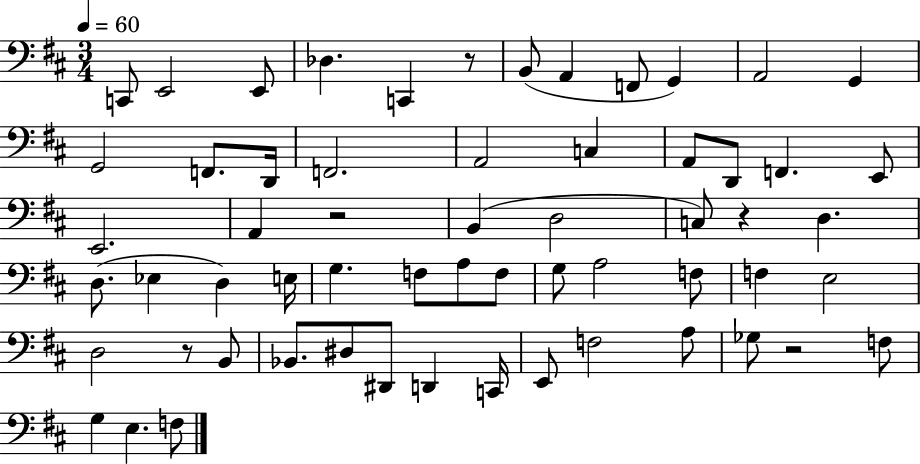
{
  \clef bass
  \numericTimeSignature
  \time 3/4
  \key d \major
  \tempo 4 = 60
  c,8 e,2 e,8 | des4. c,4 r8 | b,8( a,4 f,8 g,4) | a,2 g,4 | \break g,2 f,8. d,16 | f,2. | a,2 c4 | a,8 d,8 f,4. e,8 | \break e,2. | a,4 r2 | b,4( d2 | c8) r4 d4. | \break d8.( ees4 d4) e16 | g4. f8 a8 f8 | g8 a2 f8 | f4 e2 | \break d2 r8 b,8 | bes,8. dis8 dis,8 d,4 c,16 | e,8 f2 a8 | ges8 r2 f8 | \break g4 e4. f8 | \bar "|."
}